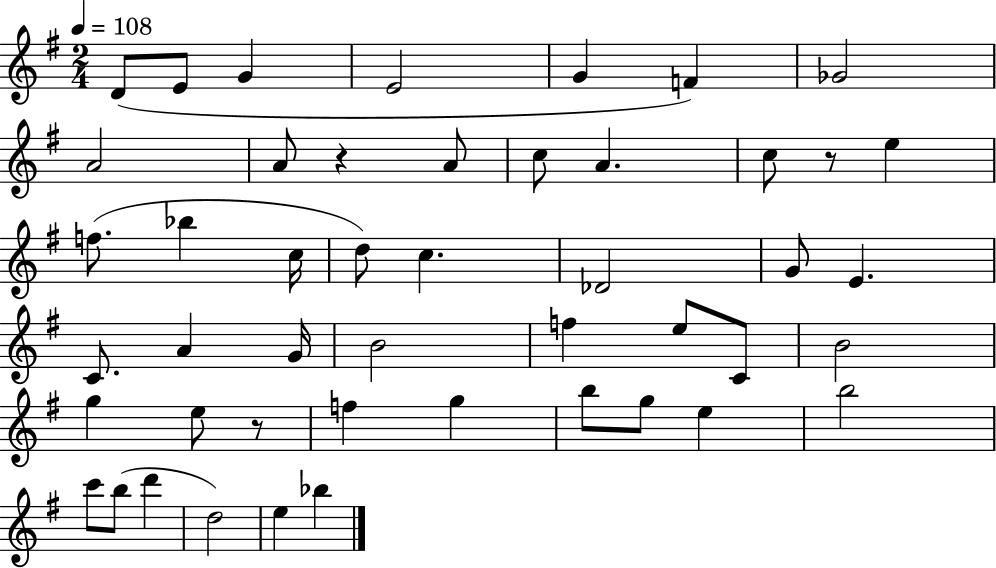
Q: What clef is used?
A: treble